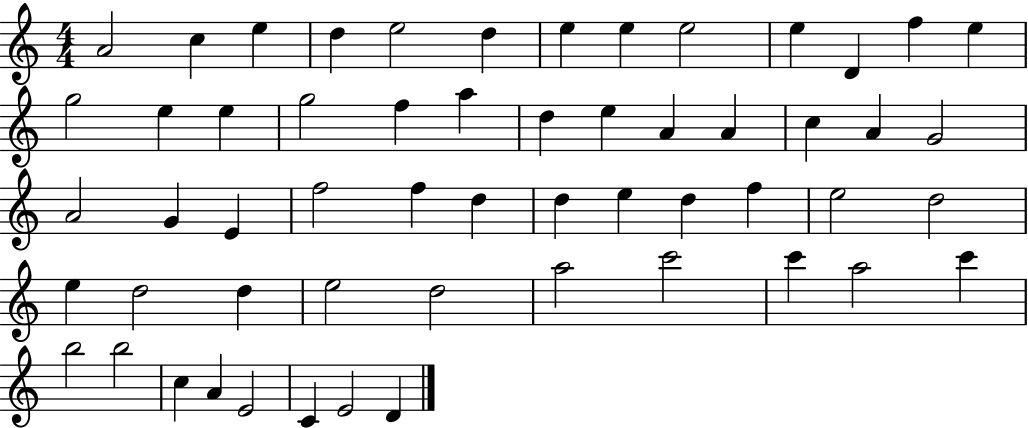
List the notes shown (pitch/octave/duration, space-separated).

A4/h C5/q E5/q D5/q E5/h D5/q E5/q E5/q E5/h E5/q D4/q F5/q E5/q G5/h E5/q E5/q G5/h F5/q A5/q D5/q E5/q A4/q A4/q C5/q A4/q G4/h A4/h G4/q E4/q F5/h F5/q D5/q D5/q E5/q D5/q F5/q E5/h D5/h E5/q D5/h D5/q E5/h D5/h A5/h C6/h C6/q A5/h C6/q B5/h B5/h C5/q A4/q E4/h C4/q E4/h D4/q